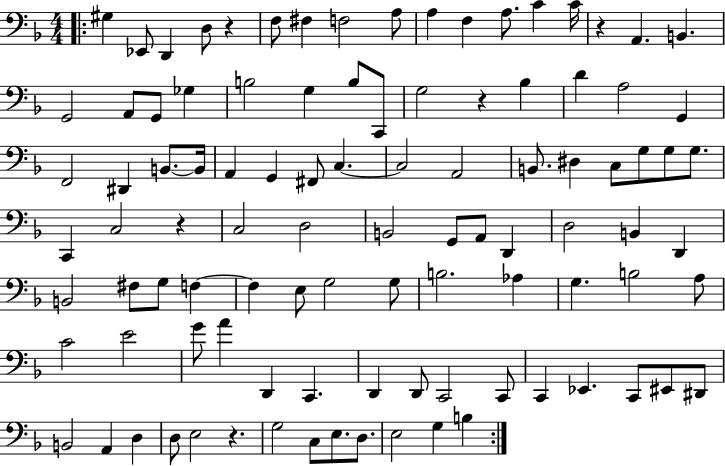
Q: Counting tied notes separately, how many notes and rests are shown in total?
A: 100